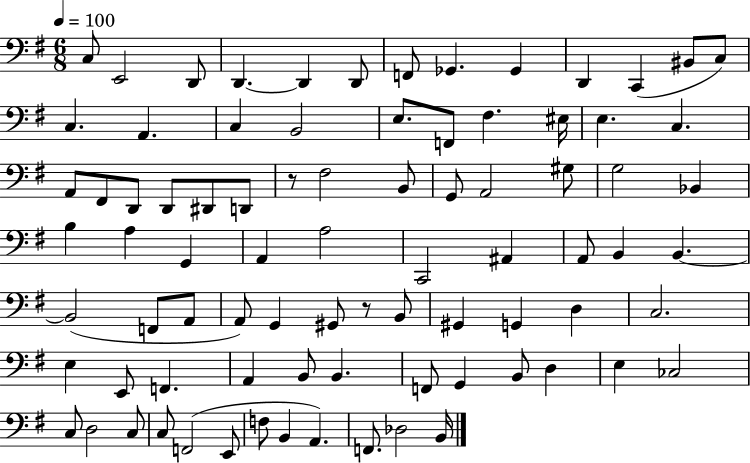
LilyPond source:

{
  \clef bass
  \numericTimeSignature
  \time 6/8
  \key g \major
  \tempo 4 = 100
  c8 e,2 d,8 | d,4.~ d,4 d,8 | f,8 ges,4. ges,4 | d,4 c,4( bis,8 c8) | \break c4. a,4. | c4 b,2 | e8. f,8 fis4. eis16 | e4. c4. | \break a,8 fis,8 d,8 d,8 dis,8 d,8 | r8 fis2 b,8 | g,8 a,2 gis8 | g2 bes,4 | \break b4 a4 g,4 | a,4 a2 | c,2 ais,4 | a,8 b,4 b,4.~ | \break b,2( f,8 a,8 | a,8) g,4 gis,8 r8 b,8 | gis,4 g,4 d4 | c2. | \break e4 e,8 f,4. | a,4 b,8 b,4. | f,8 g,4 b,8 d4 | e4 ces2 | \break c8 d2 c8 | c8 f,2( e,8 | f8 b,4 a,4.) | f,8. des2 b,16 | \break \bar "|."
}